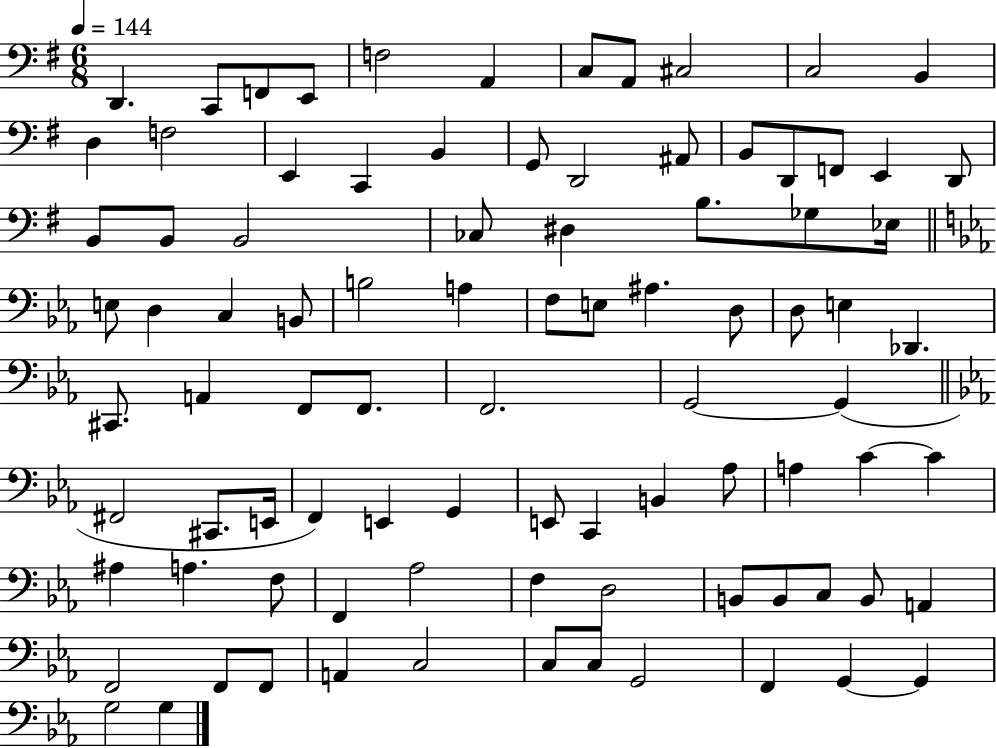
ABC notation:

X:1
T:
M:6/8
L:1/8
Q:1/4=144
K:G clef=bass
D,,3 C,, =F,, E,, | =F,4 A,,2 | C, A,, ^C,4 | C,4 B,,2 |
D,2 =F,4 | E,,2 C,,2 B,,2 | G,, D,,4 ^A,, | B,, D,, =F,, E,,2 D,, |
B,, B,, B,,4 | _C, ^D,2 B,3/2 _G, _E,/2 ||
K:Cm clef=bass
=E, D,2 C,2 =B,, | =B,4 =A,2 | F, =E, ^A,3 D, | D, =E,2 _D,,3 |
^C,,3/2 =A,,2 F,, F,,3/2 | F,,6 | G,,4- (G,,2 ||
K:Eb clef=bass
^F,,4 ^C,,3/2 =E,,/2 | F,,2) =E,,2 G,,2 | =E,, C,,2 =B,,2 A, | =A,2 C2- C2 |
^A,2 =A,3 F, | F,,2 A,4 | F,2 D,4 | =B,, =B,, C, =B,, =A,,2 |
F,,4 F,, F,, | =A,,2 C,4 | C, C, G,,4 | F,,2 G,,2- G,,2 |
G,4 G,2 |]